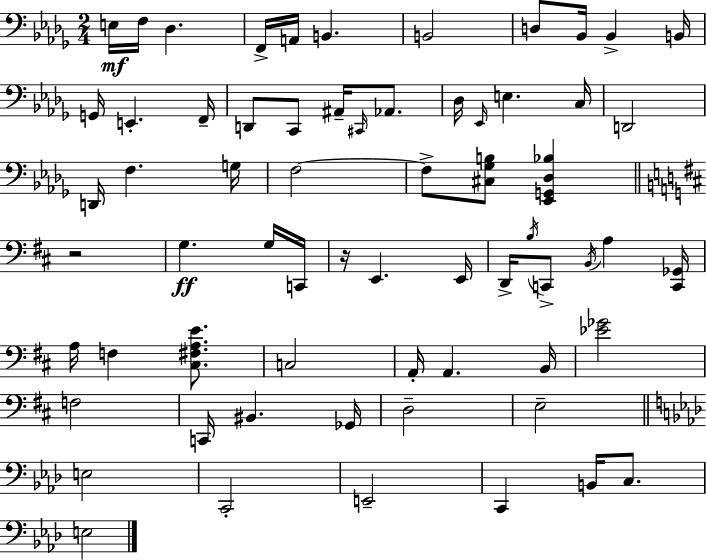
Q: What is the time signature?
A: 2/4